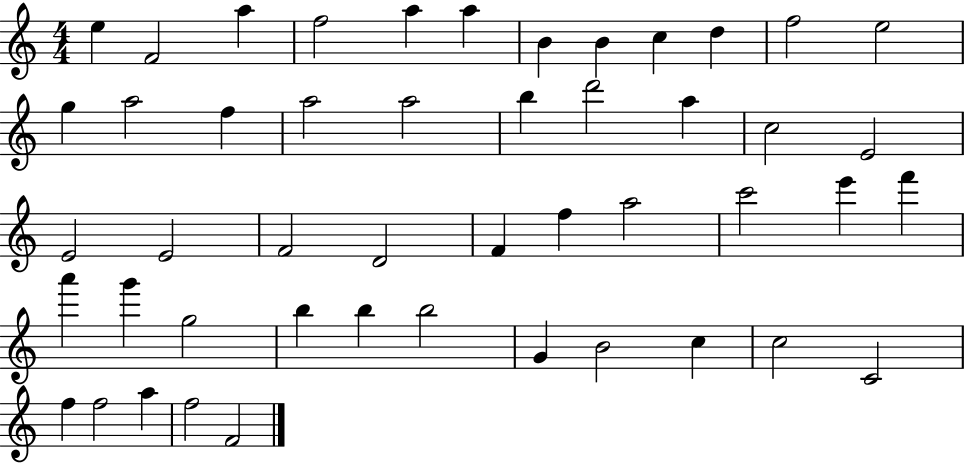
E5/q F4/h A5/q F5/h A5/q A5/q B4/q B4/q C5/q D5/q F5/h E5/h G5/q A5/h F5/q A5/h A5/h B5/q D6/h A5/q C5/h E4/h E4/h E4/h F4/h D4/h F4/q F5/q A5/h C6/h E6/q F6/q A6/q G6/q G5/h B5/q B5/q B5/h G4/q B4/h C5/q C5/h C4/h F5/q F5/h A5/q F5/h F4/h